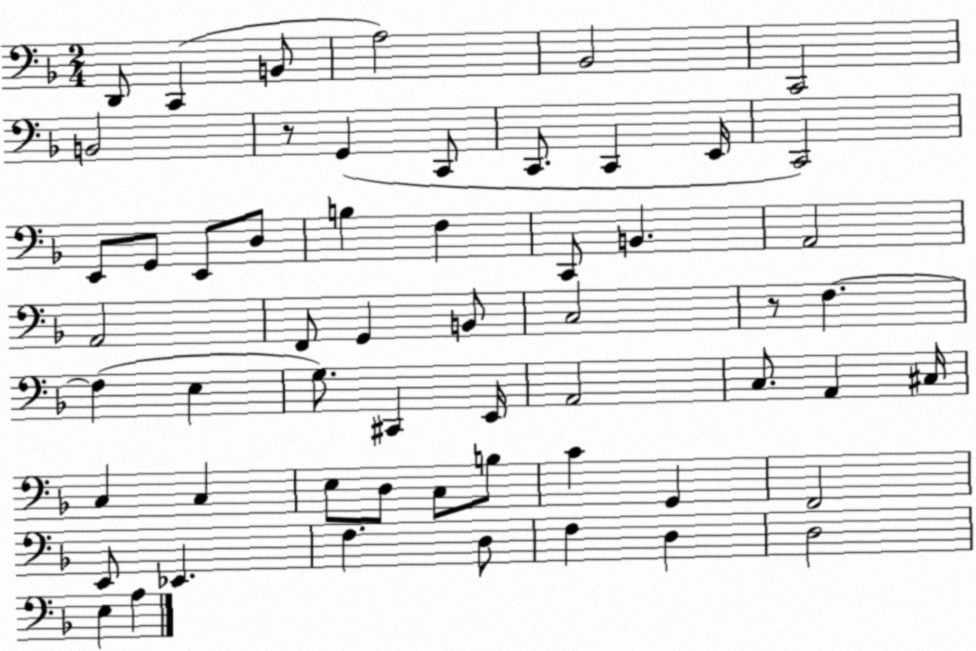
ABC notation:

X:1
T:
M:2/4
L:1/8
K:F clef=bass
D,, (C,,2 =B,, | A,4) | B,,4 | C,,4 |
=B,,4 | z (G,,2 C,, | C,,3/2 C,,2 E,,/2 | C,,4) |
E,, G,, E,, D, | =B,2 F,2 | C,, =B,,3 | A,,4 |
A,,4 | F,, G,,2 =B,, | C,4 | z F,3- |
(F,2 E,2 | G,3/2) ^C,,2 E,,/2 | A,,4 | C,3/2 A,,2 ^C,/2 |
C,2 C,2 | E, D, C, =B, | C2 G,,2 | F,,4 |
E,, _E,,3 | F,3 D, | F,2 D,2 | D,4 |
E,2 A,2 |]